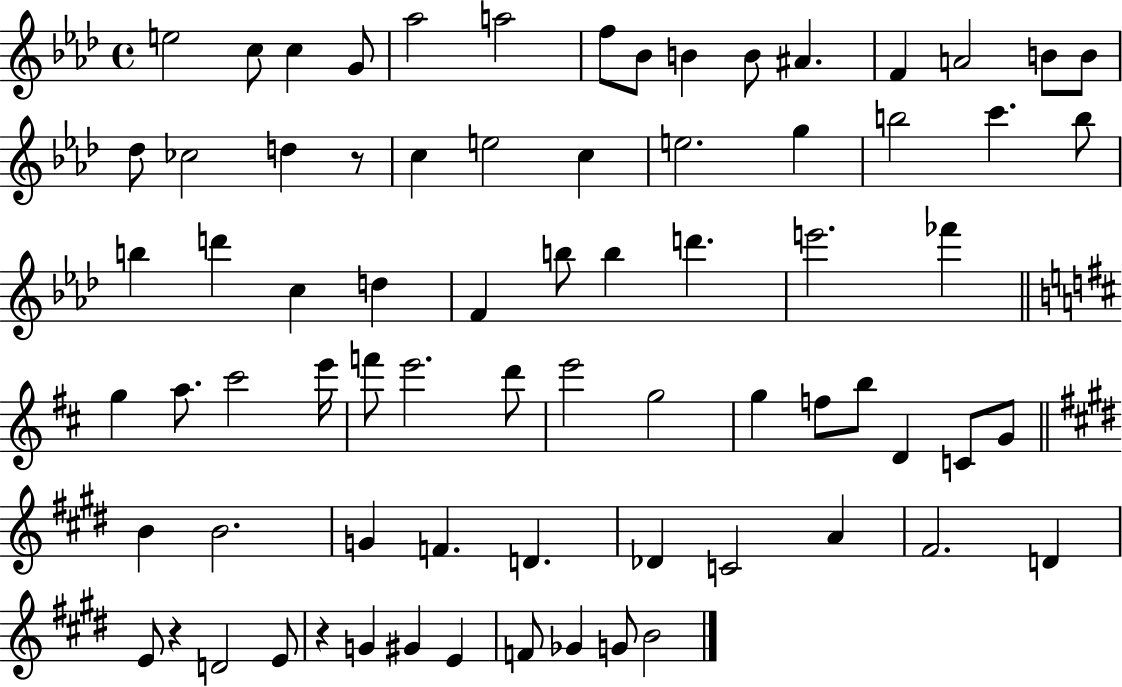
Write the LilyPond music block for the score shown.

{
  \clef treble
  \time 4/4
  \defaultTimeSignature
  \key aes \major
  e''2 c''8 c''4 g'8 | aes''2 a''2 | f''8 bes'8 b'4 b'8 ais'4. | f'4 a'2 b'8 b'8 | \break des''8 ces''2 d''4 r8 | c''4 e''2 c''4 | e''2. g''4 | b''2 c'''4. b''8 | \break b''4 d'''4 c''4 d''4 | f'4 b''8 b''4 d'''4. | e'''2. fes'''4 | \bar "||" \break \key b \minor g''4 a''8. cis'''2 e'''16 | f'''8 e'''2. d'''8 | e'''2 g''2 | g''4 f''8 b''8 d'4 c'8 g'8 | \break \bar "||" \break \key e \major b'4 b'2. | g'4 f'4. d'4. | des'4 c'2 a'4 | fis'2. d'4 | \break e'8 r4 d'2 e'8 | r4 g'4 gis'4 e'4 | f'8 ges'4 g'8 b'2 | \bar "|."
}